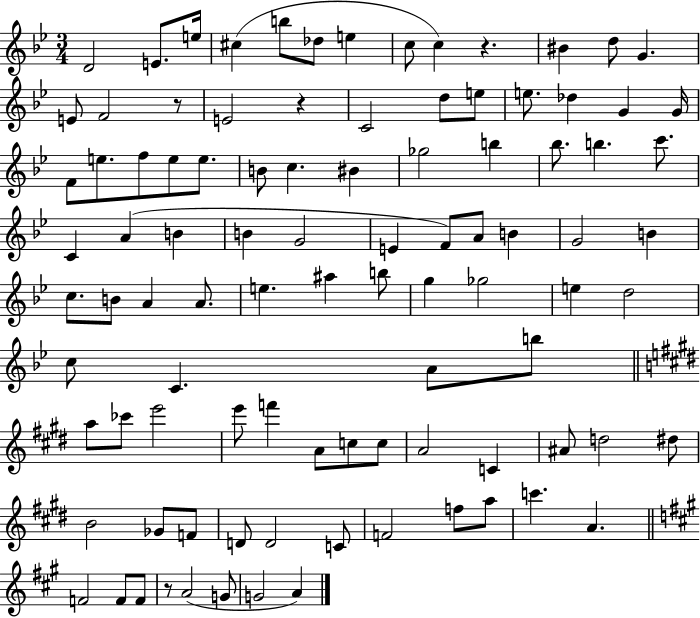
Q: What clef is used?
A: treble